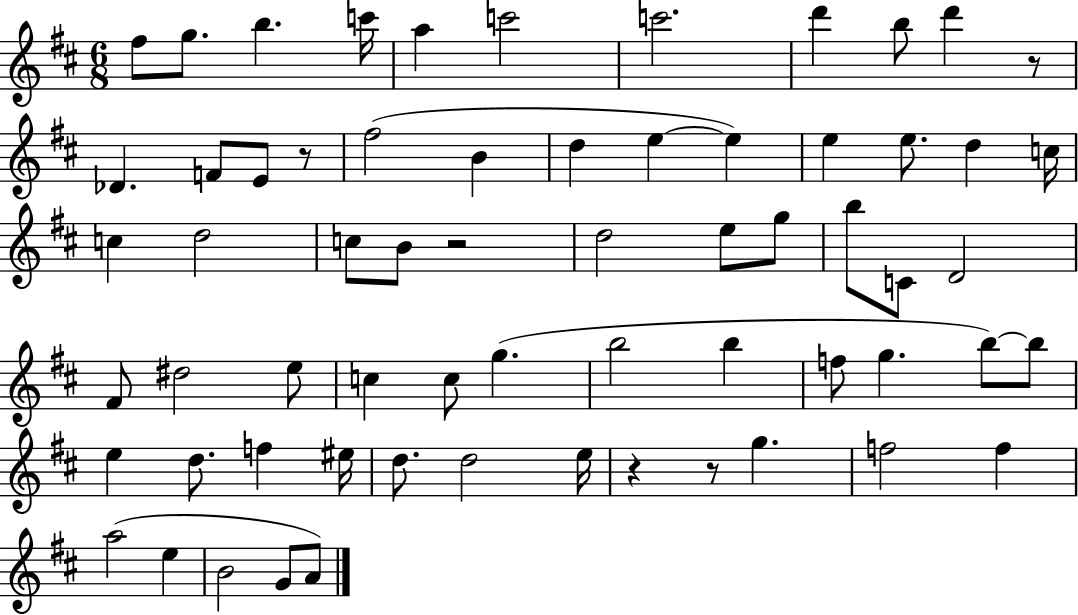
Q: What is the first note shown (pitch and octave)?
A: F#5